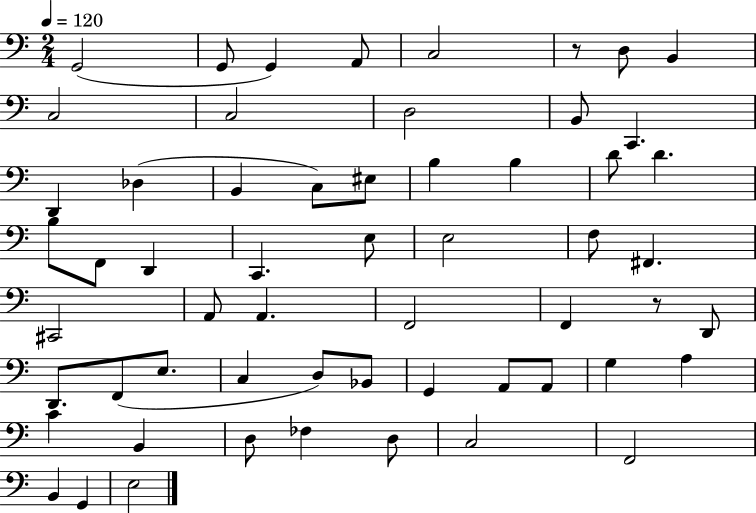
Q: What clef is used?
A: bass